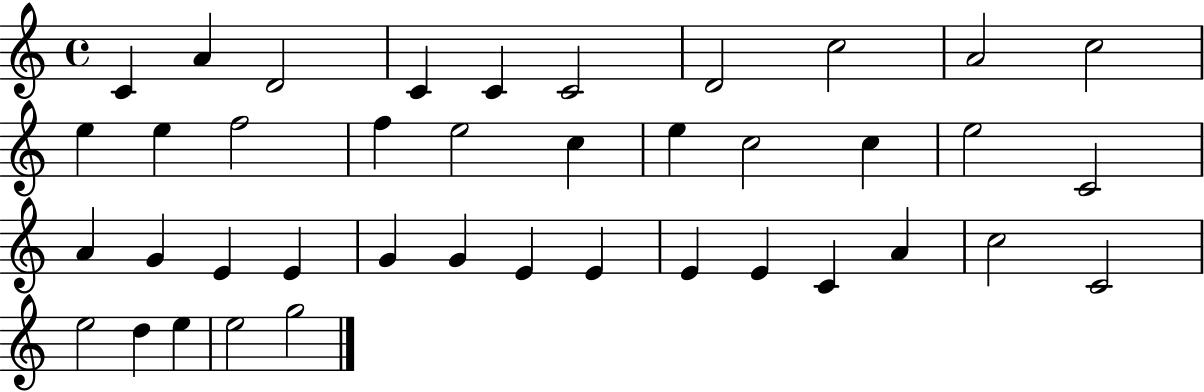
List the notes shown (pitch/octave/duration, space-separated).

C4/q A4/q D4/h C4/q C4/q C4/h D4/h C5/h A4/h C5/h E5/q E5/q F5/h F5/q E5/h C5/q E5/q C5/h C5/q E5/h C4/h A4/q G4/q E4/q E4/q G4/q G4/q E4/q E4/q E4/q E4/q C4/q A4/q C5/h C4/h E5/h D5/q E5/q E5/h G5/h